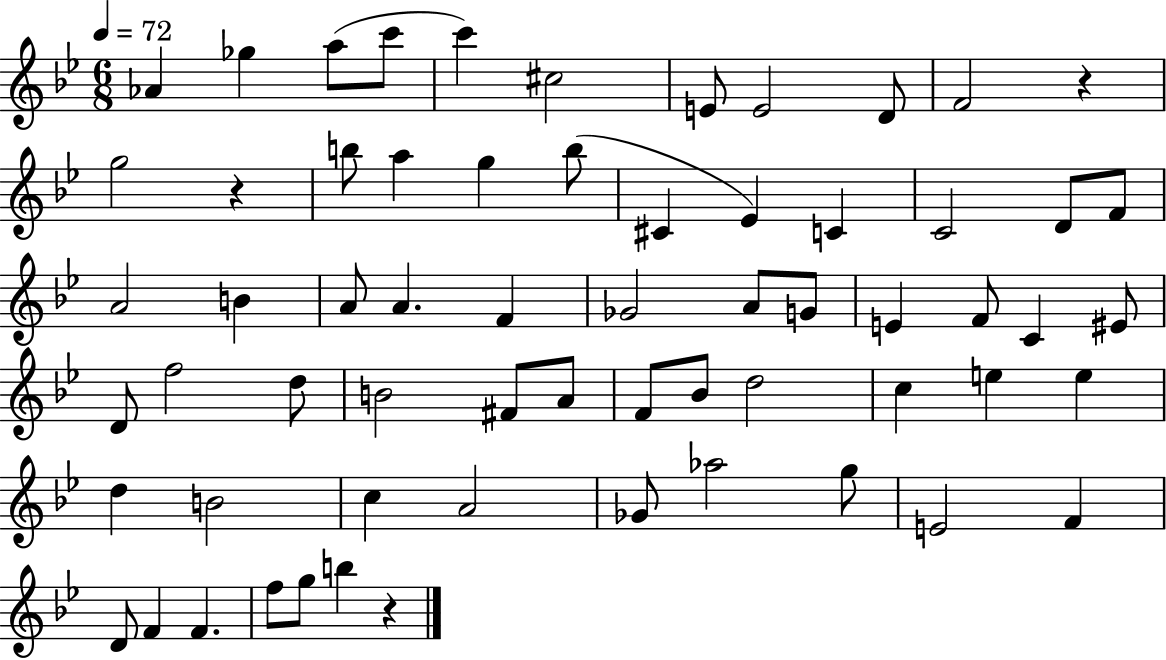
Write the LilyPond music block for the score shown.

{
  \clef treble
  \numericTimeSignature
  \time 6/8
  \key bes \major
  \tempo 4 = 72
  aes'4 ges''4 a''8( c'''8 | c'''4) cis''2 | e'8 e'2 d'8 | f'2 r4 | \break g''2 r4 | b''8 a''4 g''4 b''8( | cis'4 ees'4) c'4 | c'2 d'8 f'8 | \break a'2 b'4 | a'8 a'4. f'4 | ges'2 a'8 g'8 | e'4 f'8 c'4 eis'8 | \break d'8 f''2 d''8 | b'2 fis'8 a'8 | f'8 bes'8 d''2 | c''4 e''4 e''4 | \break d''4 b'2 | c''4 a'2 | ges'8 aes''2 g''8 | e'2 f'4 | \break d'8 f'4 f'4. | f''8 g''8 b''4 r4 | \bar "|."
}